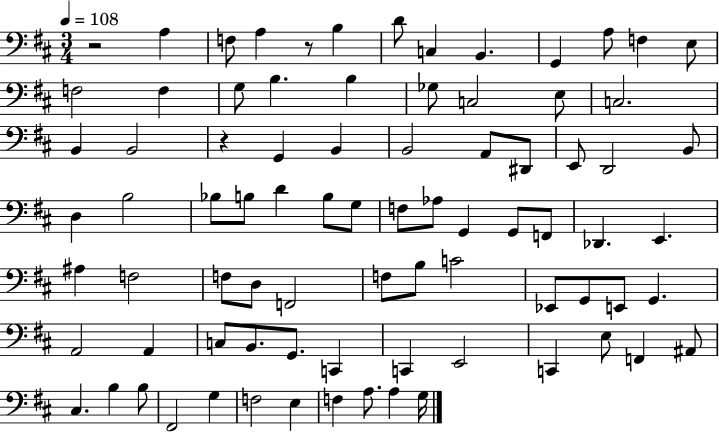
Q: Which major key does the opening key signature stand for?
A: D major